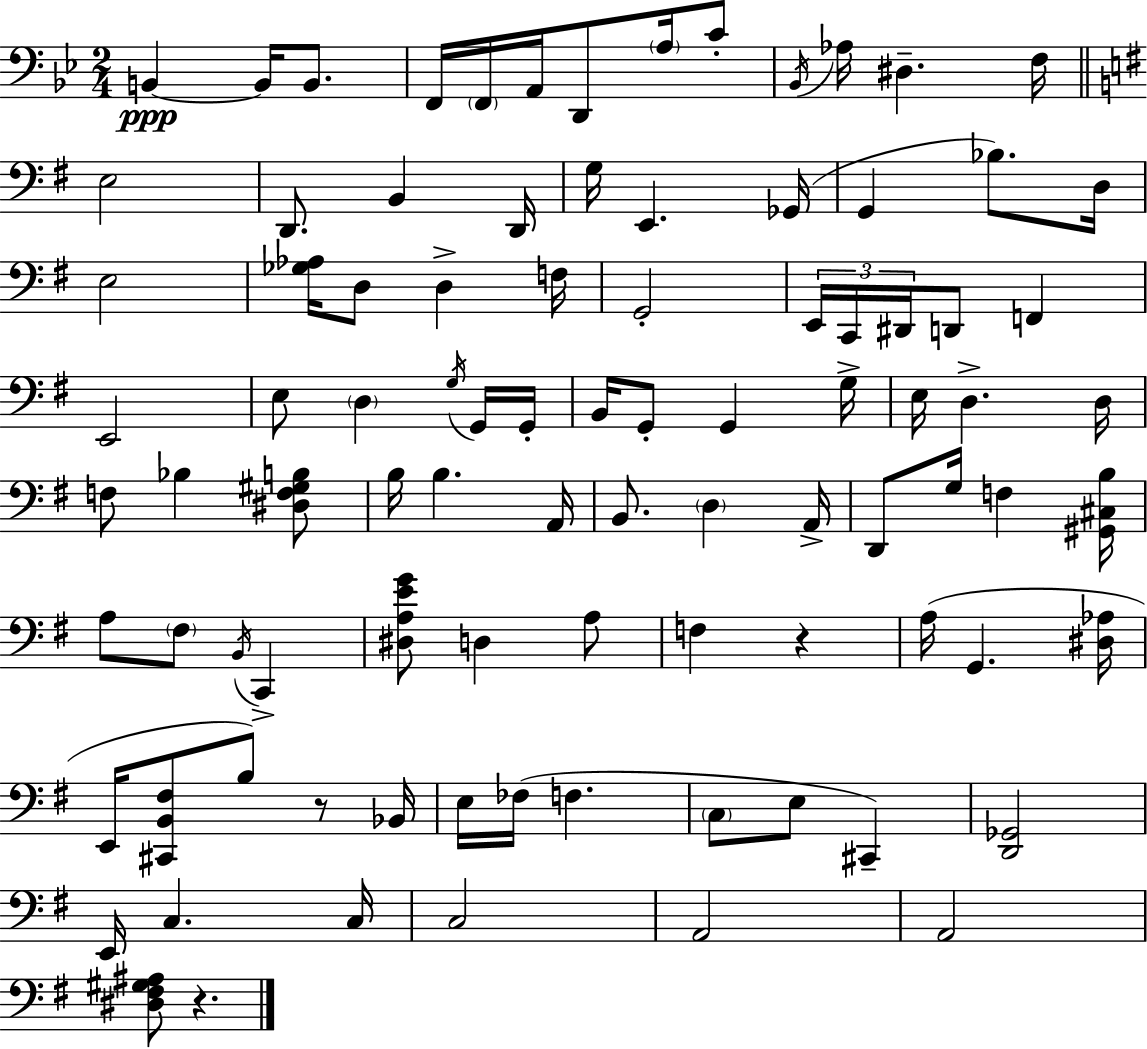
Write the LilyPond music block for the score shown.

{
  \clef bass
  \numericTimeSignature
  \time 2/4
  \key g \minor
  b,4~\ppp b,16 b,8. | f,16 \parenthesize f,16 a,16 d,8 \parenthesize a16 c'8-. | \acciaccatura { bes,16 } aes16 dis4.-- f16 | \bar "||" \break \key e \minor e2 | d,8. b,4 d,16 | g16 e,4. ges,16( | g,4 bes8.) d16 | \break e2 | <ges aes>16 d8 d4-> f16 | g,2-. | \tuplet 3/2 { e,16 c,16 dis,16 } d,8 f,4 | \break e,2 | e8 \parenthesize d4 \acciaccatura { g16 } g,16 g,16-. | b,16 g,8-. g,4 g16-> | e16 d4.-> d16 | \break f8 bes4 <dis f gis b>8 | b16 b4. a,16 | b,8. \parenthesize d4 a,16-> | d,8 g16 f4 <gis, cis b>16 | \break a8 \parenthesize fis8 \acciaccatura { b,16 } c,4-> | <dis a e' g'>8 d4 a8 | f4 r4 | a16( g,4. <dis aes>16 | \break e,16 <cis, b, fis>8 b8) r8 bes,16 | e16 fes16( f4. | \parenthesize c8 e8 cis,4--) | <d, ges,>2 | \break e,16 c4. c16 | c2 | a,2 | a,2 | \break <dis fis gis ais>8 r4. | \bar "|."
}